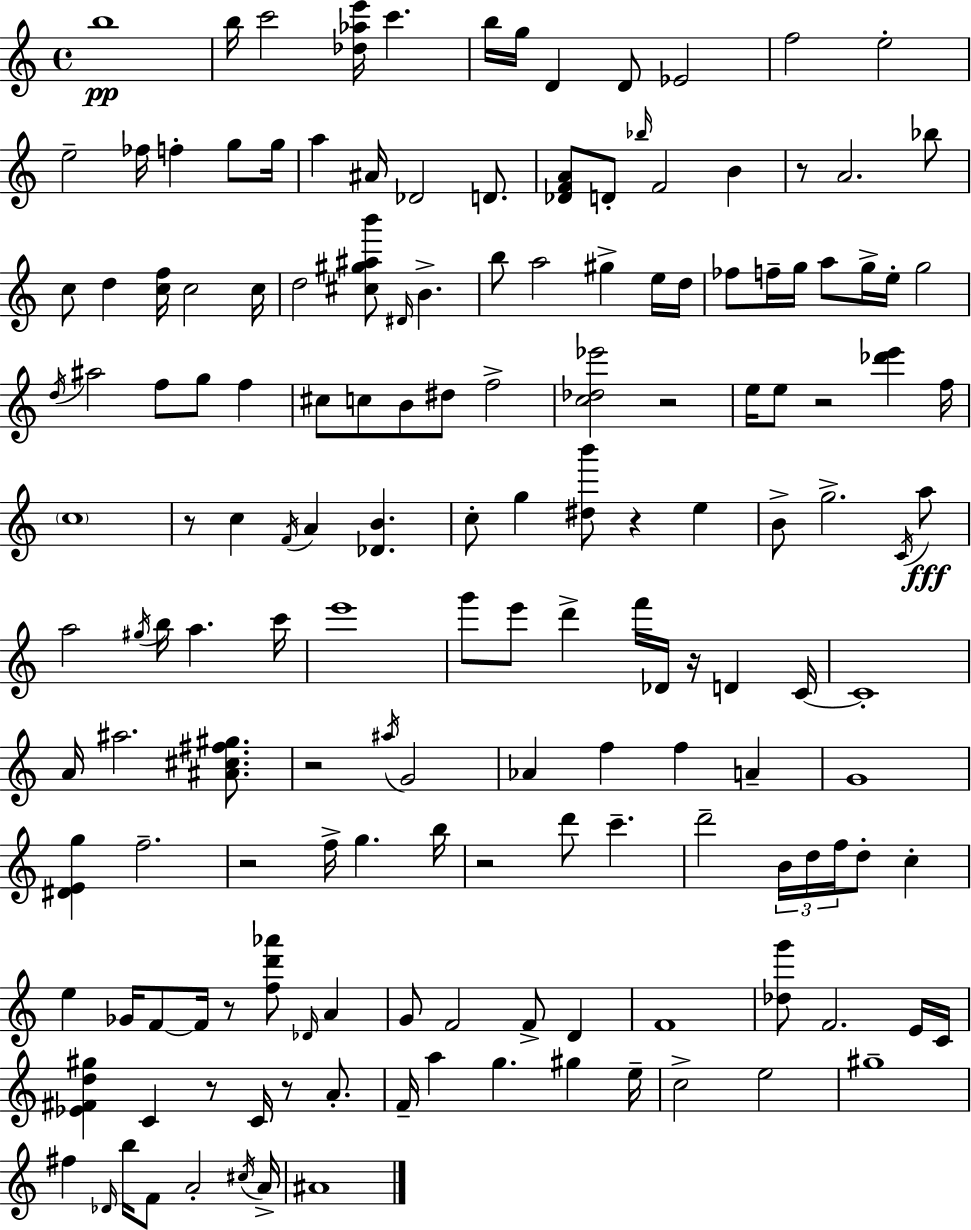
B5/w B5/s C6/h [Db5,Ab5,E6]/s C6/q. B5/s G5/s D4/q D4/e Eb4/h F5/h E5/h E5/h Fb5/s F5/q G5/e G5/s A5/q A#4/s Db4/h D4/e. [Db4,F4,A4]/e D4/e {Bb5/s} F4/h B4/q R/e A4/h. Bb5/e C5/e D5/q [C5,F5]/s C5/h C5/s D5/h [C#5,G#5,A#5,B6]/e {D#4/s} B4/q. B5/e A5/h G#5/q E5/s D5/s Fb5/e F5/s G5/s A5/e G5/s E5/s G5/h {D5/s} A#5/h F5/e G5/e F5/q C#5/e C5/e B4/e D#5/e F5/h [C5,Db5,Eb6]/h R/h E5/s E5/e R/h [Db6,E6]/q F5/s C5/w R/e C5/q {F4/s} A4/q [Db4,B4]/q. C5/e G5/q [D#5,B6]/e R/q E5/q B4/e G5/h. {C4/s} A5/e A5/h {G#5/s} B5/s A5/q. C6/s E6/w G6/e E6/e D6/q F6/s Db4/s R/s D4/q C4/s C4/w A4/s A#5/h. [A#4,C#5,F#5,G#5]/e. R/h {A#5/s} G4/h Ab4/q F5/q F5/q A4/q G4/w [D#4,E4,G5]/q F5/h. R/h F5/s G5/q. B5/s R/h D6/e C6/q. D6/h 3(B4/s D5/s F5/s) D5/e C5/q E5/q Gb4/s F4/e F4/s R/e [F5,D6,Ab6]/e {Db4/s} A4/q G4/e F4/h F4/e D4/q F4/w [Db5,G6]/e F4/h. E4/s C4/s [Eb4,F#4,D5,G#5]/q C4/q R/e C4/s R/e A4/e. F4/s A5/q G5/q. G#5/q E5/s C5/h E5/h G#5/w F#5/q {Db4/s} B5/s F4/e A4/h {C#5/s} A4/s A#4/w